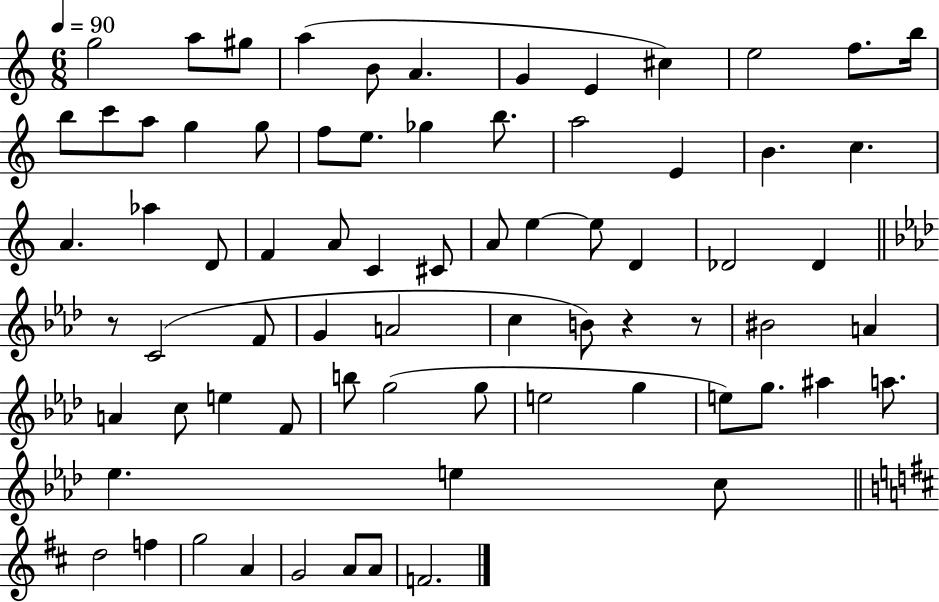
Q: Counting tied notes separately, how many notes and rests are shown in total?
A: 73